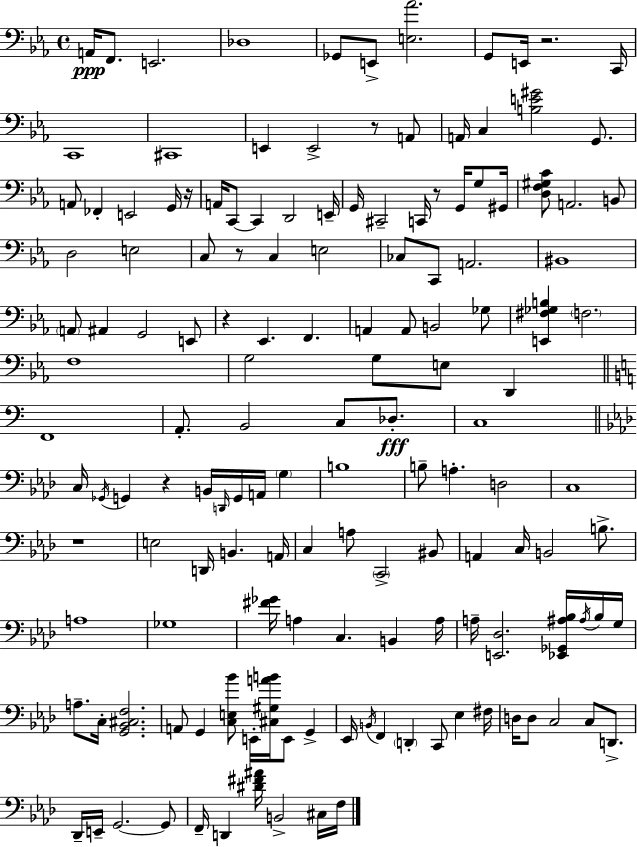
A2/s F2/e. E2/h. Db3/w Gb2/e E2/e [E3,Ab4]/h. G2/e E2/s R/h. C2/s C2/w C#2/w E2/q E2/h R/e A2/e A2/s C3/q [B3,E4,G#4]/h G2/e. A2/e Fb2/q E2/h G2/s R/s A2/s C2/e C2/q D2/h E2/s G2/s C#2/h C2/s R/e G2/s G3/e G#2/s [D3,F3,G#3,C4]/e A2/h. B2/e D3/h E3/h C3/e R/e C3/q E3/h Cb3/e C2/e A2/h. B#2/w A2/e A#2/q G2/h E2/e R/q Eb2/q. F2/q. A2/q A2/e B2/h Gb3/e [E2,F#3,Gb3,B3]/q F3/h. F3/w G3/h G3/e E3/e D2/q F2/w A2/e. B2/h C3/e Db3/e. C3/w C3/s {Gb2/s} G2/q R/q B2/s {D2/s} G2/s A2/s G3/q B3/w B3/e A3/q. D3/h C3/w R/w E3/h D2/s B2/q. A2/s C3/q A3/e C2/h B#2/e A2/q C3/s B2/h B3/e. A3/w Gb3/w [F#4,Gb4]/s A3/q C3/q. B2/q A3/s A3/s [E2,Db3]/h. [Eb2,Gb2,A#3,Bb3]/s {A#3/s} Bb3/s G3/s A3/e. C3/s [G2,Bb2,C#3,F3]/h. A2/e G2/q [C3,E3,Bb4]/e E2/s [C#3,G#3,A4,B4]/s E2/e G2/q Eb2/s {B2/s} F2/q D2/q C2/e Eb3/q F#3/s D3/s D3/e C3/h C3/e D2/e. Db2/s E2/s G2/h. G2/e F2/s D2/q [D#4,F#4,A#4]/s B2/h C#3/s F3/s